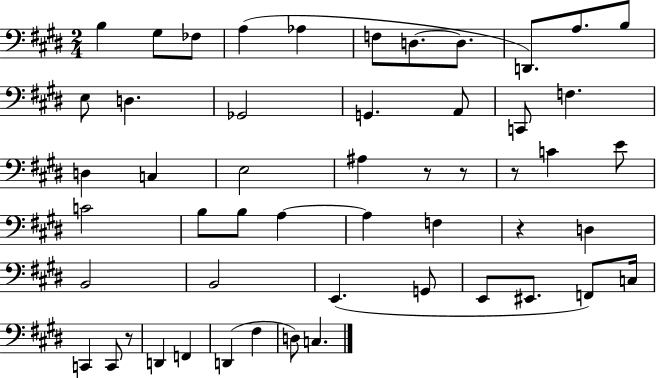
X:1
T:
M:2/4
L:1/8
K:E clef=bass
B,2 G, _F, | (A,2 _A,2 | =F, =D,3/2- =D,3/2 | =D,,3/2) A,3/2 B, |
E, =D,3 | _G,,4 | =G,,3 A,, | =C,, =F,3 |
=D,2 =C,2 | E,4 | ^A,2 z z | z =C2 E |
=C4 | B, B, A,2- | A,2 =F,2 | z2 =D,2 |
B,,4 | B,,4 | (E,,3 =G,, | E,, ^E,,3/2 =F,,) =C,/2 |
=C,,2 =C,, z | =D,,2 =F,,2 | (=D,,2 F,2 | =D,) =C,3 |]